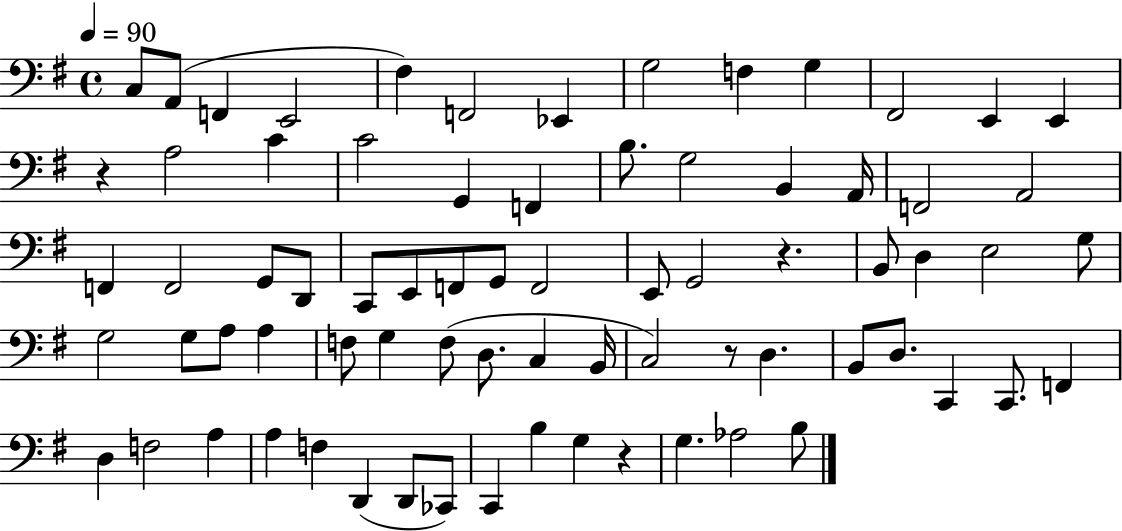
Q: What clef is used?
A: bass